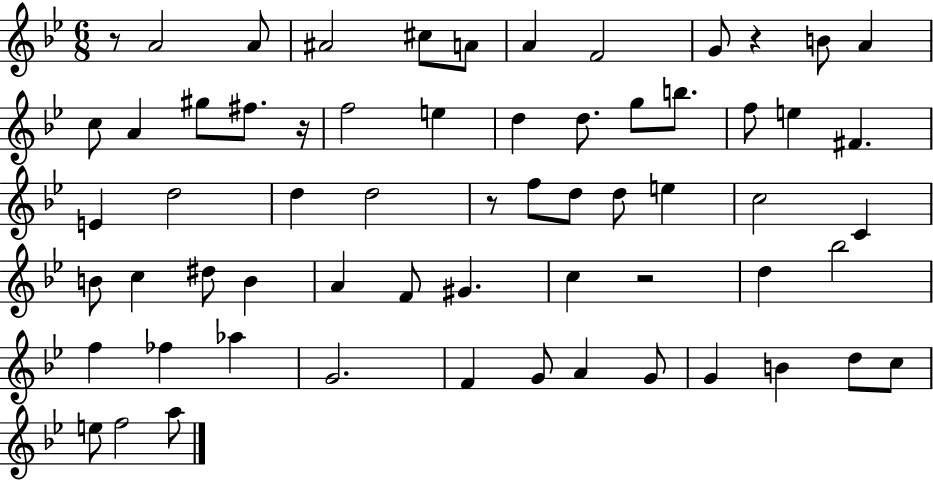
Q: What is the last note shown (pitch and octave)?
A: A5